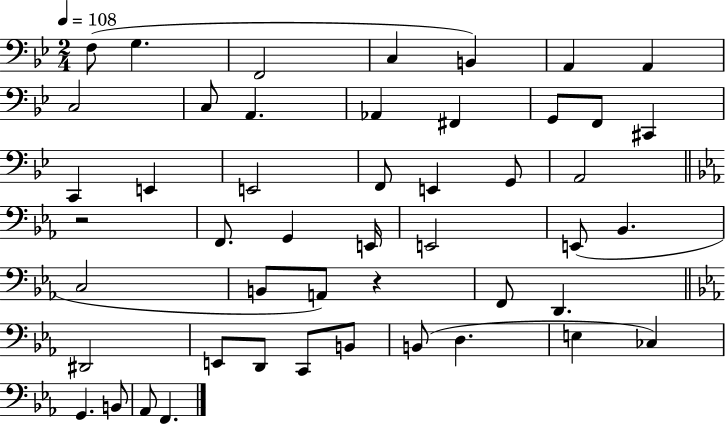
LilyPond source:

{
  \clef bass
  \numericTimeSignature
  \time 2/4
  \key bes \major
  \tempo 4 = 108
  f8( g4. | f,2 | c4 b,4) | a,4 a,4 | \break c2 | c8 a,4. | aes,4 fis,4 | g,8 f,8 cis,4 | \break c,4 e,4 | e,2 | f,8 e,4 g,8 | a,2 | \break \bar "||" \break \key ees \major r2 | f,8. g,4 e,16 | e,2 | e,8( bes,4. | \break c2 | b,8 a,8) r4 | f,8 d,4. | \bar "||" \break \key ees \major dis,2 | e,8 d,8 c,8 b,8 | b,8( d4. | e4 ces4) | \break g,4. b,8 | aes,8 f,4. | \bar "|."
}